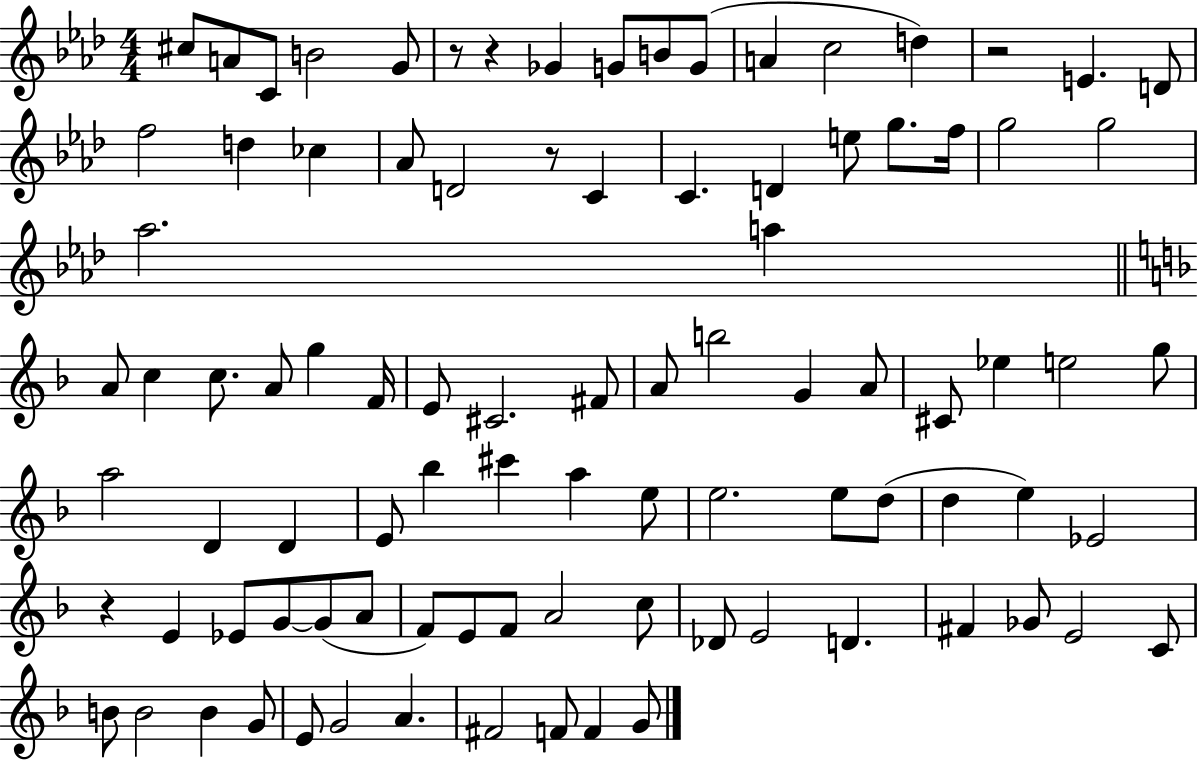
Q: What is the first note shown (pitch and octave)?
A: C#5